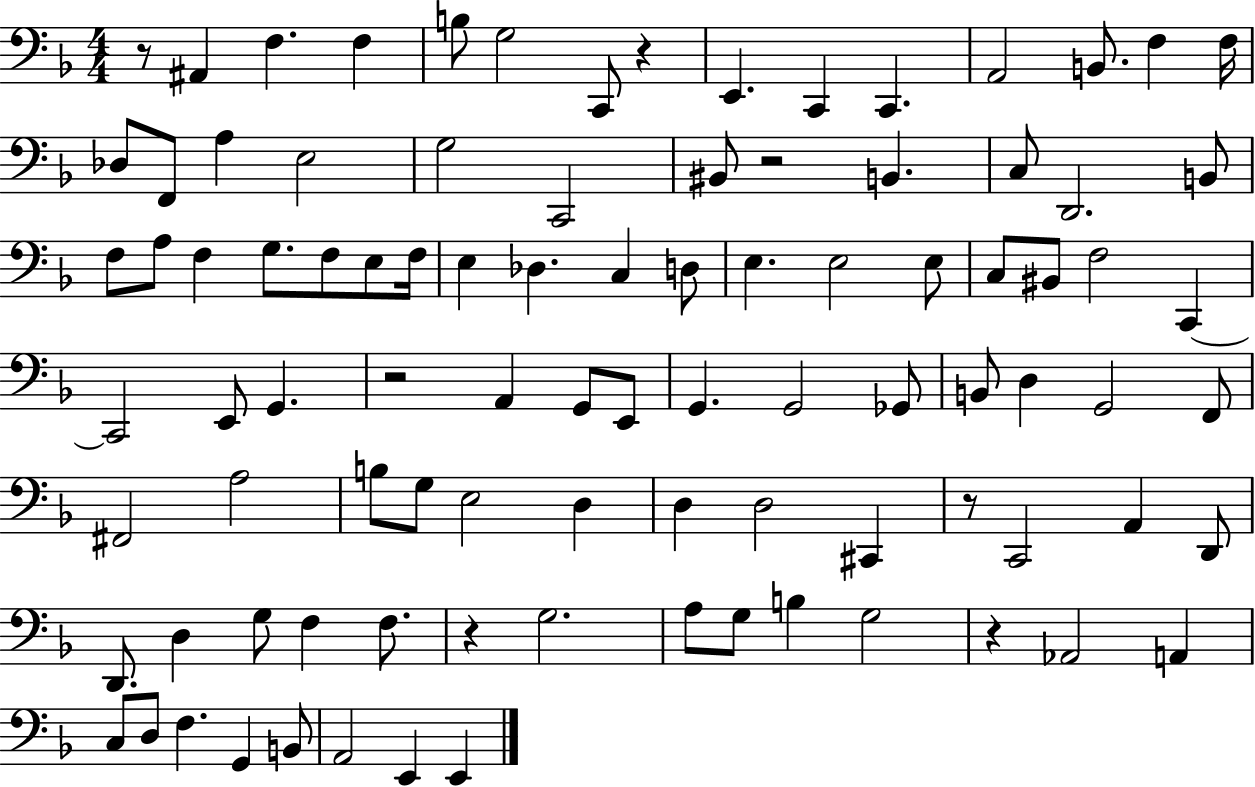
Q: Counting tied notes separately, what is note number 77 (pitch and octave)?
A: G3